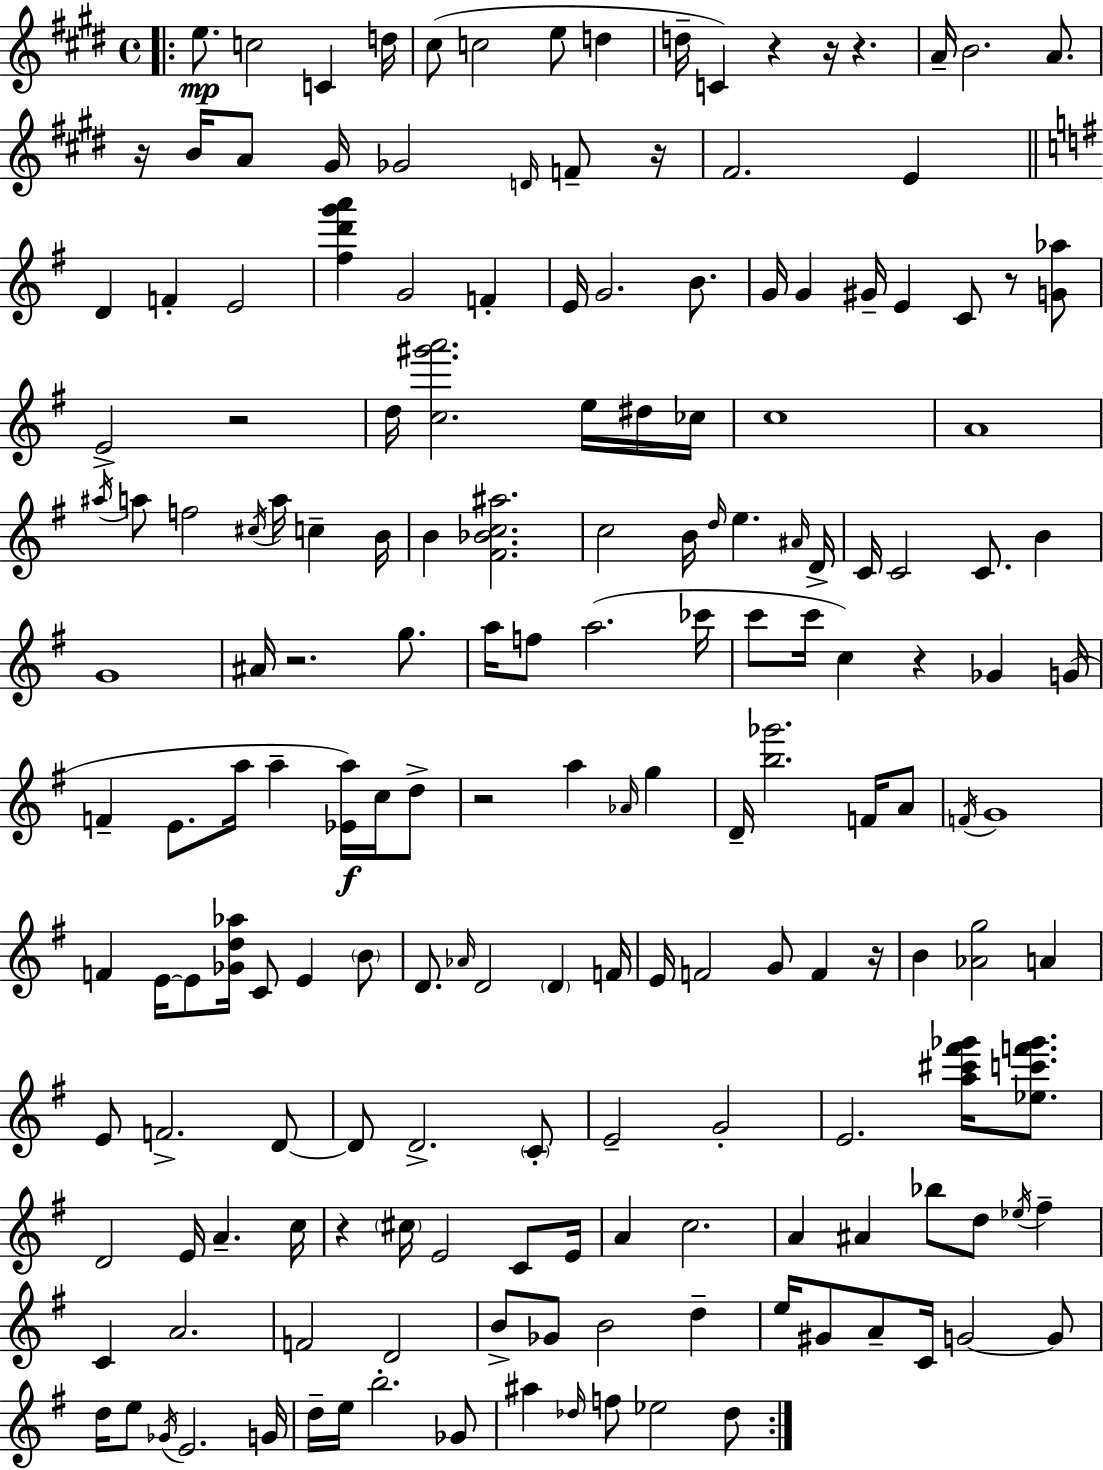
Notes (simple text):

E5/e. C5/h C4/q D5/s C#5/e C5/h E5/e D5/q D5/s C4/q R/q R/s R/q. A4/s B4/h. A4/e. R/s B4/s A4/e G#4/s Gb4/h {D4/s} F4/e R/s F#4/h. E4/q D4/q F4/q E4/h [F#5,D6,G6,A6]/q G4/h F4/q E4/s G4/h. B4/e. G4/s G4/q G#4/s E4/q C4/e R/e [G4,Ab5]/e E4/h R/h D5/s [C5,G#6,A6]/h. E5/s D#5/s Cb5/s C5/w A4/w {A#5/s} A5/e F5/h {C#5/s} A5/s C5/q B4/s B4/q [F#4,Bb4,C5,A#5]/h. C5/h B4/s {D5/s} E5/q. {A#4/s} D4/s C4/s C4/h C4/e. B4/q G4/w A#4/s R/h. G5/e. A5/s F5/e A5/h. Cb6/s C6/e C6/s C5/q R/q Gb4/q G4/s F4/q E4/e. A5/s A5/q [Eb4,A5]/s C5/s D5/e R/h A5/q {Ab4/s} G5/q D4/s [B5,Gb6]/h. F4/s A4/e {F4/s} G4/w F4/q E4/s E4/e [Gb4,D5,Ab5]/s C4/e E4/q B4/e D4/e. {Ab4/s} D4/h D4/q F4/s E4/s F4/h G4/e F4/q R/s B4/q [Ab4,G5]/h A4/q E4/e F4/h. D4/e D4/e D4/h. C4/e E4/h G4/h E4/h. [A5,C#6,F#6,Gb6]/s [Eb5,C6,F6,Gb6]/e. D4/h E4/s A4/q. C5/s R/q C#5/s E4/h C4/e E4/s A4/q C5/h. A4/q A#4/q Bb5/e D5/e {Eb5/s} F#5/q C4/q A4/h. F4/h D4/h B4/e Gb4/e B4/h D5/q E5/s G#4/e A4/e C4/s G4/h G4/e D5/s E5/e {Gb4/s} E4/h. G4/s D5/s E5/s B5/h. Gb4/e A#5/q {Db5/s} F5/e Eb5/h Db5/e